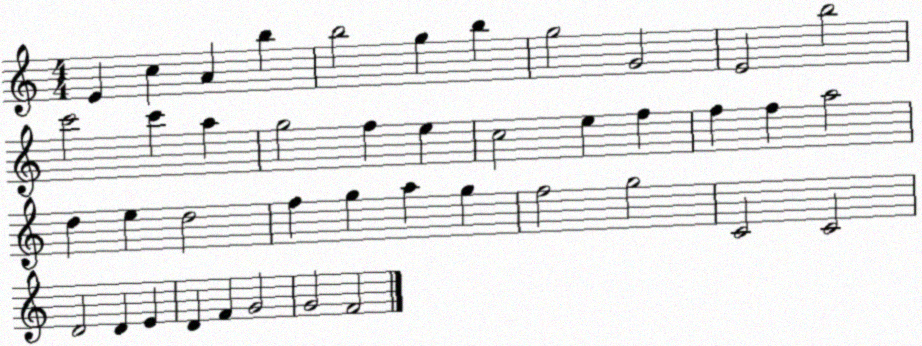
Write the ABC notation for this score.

X:1
T:
M:4/4
L:1/8
K:C
E2 c2 A2 b2 | b4 g2 b2 | g4 G4 | E4 b4 |
c'4 c'2 a2 | g4 f2 e2 | c4 e2 f2 | f2 f2 a4 |
d2 e2 d4 | f2 g2 a2 g2 | f4 g4 | C4 C4 |
D4 D2 E2 | D2 F2 G4 | G4 F4 |]